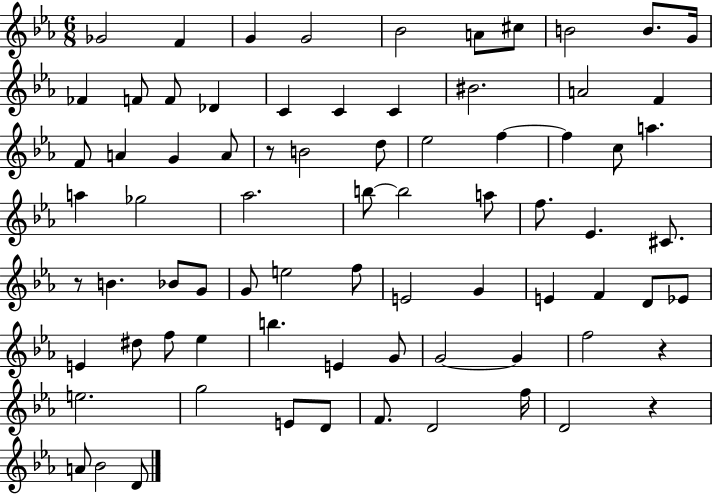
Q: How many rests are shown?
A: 4